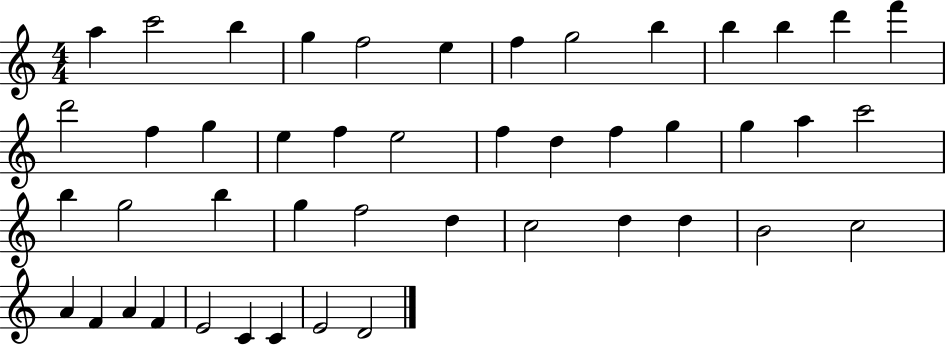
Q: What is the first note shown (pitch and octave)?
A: A5